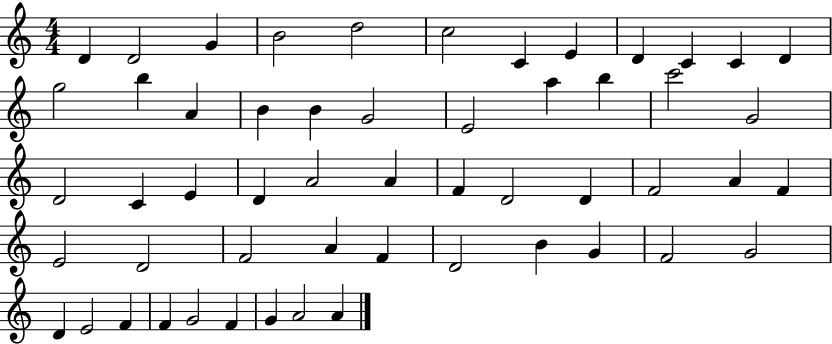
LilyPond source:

{
  \clef treble
  \numericTimeSignature
  \time 4/4
  \key c \major
  d'4 d'2 g'4 | b'2 d''2 | c''2 c'4 e'4 | d'4 c'4 c'4 d'4 | \break g''2 b''4 a'4 | b'4 b'4 g'2 | e'2 a''4 b''4 | c'''2 g'2 | \break d'2 c'4 e'4 | d'4 a'2 a'4 | f'4 d'2 d'4 | f'2 a'4 f'4 | \break e'2 d'2 | f'2 a'4 f'4 | d'2 b'4 g'4 | f'2 g'2 | \break d'4 e'2 f'4 | f'4 g'2 f'4 | g'4 a'2 a'4 | \bar "|."
}